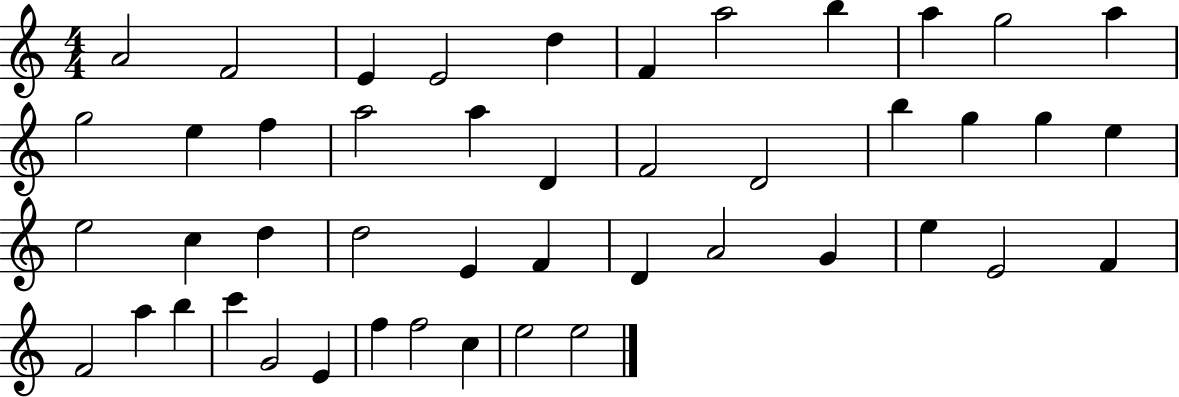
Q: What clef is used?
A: treble